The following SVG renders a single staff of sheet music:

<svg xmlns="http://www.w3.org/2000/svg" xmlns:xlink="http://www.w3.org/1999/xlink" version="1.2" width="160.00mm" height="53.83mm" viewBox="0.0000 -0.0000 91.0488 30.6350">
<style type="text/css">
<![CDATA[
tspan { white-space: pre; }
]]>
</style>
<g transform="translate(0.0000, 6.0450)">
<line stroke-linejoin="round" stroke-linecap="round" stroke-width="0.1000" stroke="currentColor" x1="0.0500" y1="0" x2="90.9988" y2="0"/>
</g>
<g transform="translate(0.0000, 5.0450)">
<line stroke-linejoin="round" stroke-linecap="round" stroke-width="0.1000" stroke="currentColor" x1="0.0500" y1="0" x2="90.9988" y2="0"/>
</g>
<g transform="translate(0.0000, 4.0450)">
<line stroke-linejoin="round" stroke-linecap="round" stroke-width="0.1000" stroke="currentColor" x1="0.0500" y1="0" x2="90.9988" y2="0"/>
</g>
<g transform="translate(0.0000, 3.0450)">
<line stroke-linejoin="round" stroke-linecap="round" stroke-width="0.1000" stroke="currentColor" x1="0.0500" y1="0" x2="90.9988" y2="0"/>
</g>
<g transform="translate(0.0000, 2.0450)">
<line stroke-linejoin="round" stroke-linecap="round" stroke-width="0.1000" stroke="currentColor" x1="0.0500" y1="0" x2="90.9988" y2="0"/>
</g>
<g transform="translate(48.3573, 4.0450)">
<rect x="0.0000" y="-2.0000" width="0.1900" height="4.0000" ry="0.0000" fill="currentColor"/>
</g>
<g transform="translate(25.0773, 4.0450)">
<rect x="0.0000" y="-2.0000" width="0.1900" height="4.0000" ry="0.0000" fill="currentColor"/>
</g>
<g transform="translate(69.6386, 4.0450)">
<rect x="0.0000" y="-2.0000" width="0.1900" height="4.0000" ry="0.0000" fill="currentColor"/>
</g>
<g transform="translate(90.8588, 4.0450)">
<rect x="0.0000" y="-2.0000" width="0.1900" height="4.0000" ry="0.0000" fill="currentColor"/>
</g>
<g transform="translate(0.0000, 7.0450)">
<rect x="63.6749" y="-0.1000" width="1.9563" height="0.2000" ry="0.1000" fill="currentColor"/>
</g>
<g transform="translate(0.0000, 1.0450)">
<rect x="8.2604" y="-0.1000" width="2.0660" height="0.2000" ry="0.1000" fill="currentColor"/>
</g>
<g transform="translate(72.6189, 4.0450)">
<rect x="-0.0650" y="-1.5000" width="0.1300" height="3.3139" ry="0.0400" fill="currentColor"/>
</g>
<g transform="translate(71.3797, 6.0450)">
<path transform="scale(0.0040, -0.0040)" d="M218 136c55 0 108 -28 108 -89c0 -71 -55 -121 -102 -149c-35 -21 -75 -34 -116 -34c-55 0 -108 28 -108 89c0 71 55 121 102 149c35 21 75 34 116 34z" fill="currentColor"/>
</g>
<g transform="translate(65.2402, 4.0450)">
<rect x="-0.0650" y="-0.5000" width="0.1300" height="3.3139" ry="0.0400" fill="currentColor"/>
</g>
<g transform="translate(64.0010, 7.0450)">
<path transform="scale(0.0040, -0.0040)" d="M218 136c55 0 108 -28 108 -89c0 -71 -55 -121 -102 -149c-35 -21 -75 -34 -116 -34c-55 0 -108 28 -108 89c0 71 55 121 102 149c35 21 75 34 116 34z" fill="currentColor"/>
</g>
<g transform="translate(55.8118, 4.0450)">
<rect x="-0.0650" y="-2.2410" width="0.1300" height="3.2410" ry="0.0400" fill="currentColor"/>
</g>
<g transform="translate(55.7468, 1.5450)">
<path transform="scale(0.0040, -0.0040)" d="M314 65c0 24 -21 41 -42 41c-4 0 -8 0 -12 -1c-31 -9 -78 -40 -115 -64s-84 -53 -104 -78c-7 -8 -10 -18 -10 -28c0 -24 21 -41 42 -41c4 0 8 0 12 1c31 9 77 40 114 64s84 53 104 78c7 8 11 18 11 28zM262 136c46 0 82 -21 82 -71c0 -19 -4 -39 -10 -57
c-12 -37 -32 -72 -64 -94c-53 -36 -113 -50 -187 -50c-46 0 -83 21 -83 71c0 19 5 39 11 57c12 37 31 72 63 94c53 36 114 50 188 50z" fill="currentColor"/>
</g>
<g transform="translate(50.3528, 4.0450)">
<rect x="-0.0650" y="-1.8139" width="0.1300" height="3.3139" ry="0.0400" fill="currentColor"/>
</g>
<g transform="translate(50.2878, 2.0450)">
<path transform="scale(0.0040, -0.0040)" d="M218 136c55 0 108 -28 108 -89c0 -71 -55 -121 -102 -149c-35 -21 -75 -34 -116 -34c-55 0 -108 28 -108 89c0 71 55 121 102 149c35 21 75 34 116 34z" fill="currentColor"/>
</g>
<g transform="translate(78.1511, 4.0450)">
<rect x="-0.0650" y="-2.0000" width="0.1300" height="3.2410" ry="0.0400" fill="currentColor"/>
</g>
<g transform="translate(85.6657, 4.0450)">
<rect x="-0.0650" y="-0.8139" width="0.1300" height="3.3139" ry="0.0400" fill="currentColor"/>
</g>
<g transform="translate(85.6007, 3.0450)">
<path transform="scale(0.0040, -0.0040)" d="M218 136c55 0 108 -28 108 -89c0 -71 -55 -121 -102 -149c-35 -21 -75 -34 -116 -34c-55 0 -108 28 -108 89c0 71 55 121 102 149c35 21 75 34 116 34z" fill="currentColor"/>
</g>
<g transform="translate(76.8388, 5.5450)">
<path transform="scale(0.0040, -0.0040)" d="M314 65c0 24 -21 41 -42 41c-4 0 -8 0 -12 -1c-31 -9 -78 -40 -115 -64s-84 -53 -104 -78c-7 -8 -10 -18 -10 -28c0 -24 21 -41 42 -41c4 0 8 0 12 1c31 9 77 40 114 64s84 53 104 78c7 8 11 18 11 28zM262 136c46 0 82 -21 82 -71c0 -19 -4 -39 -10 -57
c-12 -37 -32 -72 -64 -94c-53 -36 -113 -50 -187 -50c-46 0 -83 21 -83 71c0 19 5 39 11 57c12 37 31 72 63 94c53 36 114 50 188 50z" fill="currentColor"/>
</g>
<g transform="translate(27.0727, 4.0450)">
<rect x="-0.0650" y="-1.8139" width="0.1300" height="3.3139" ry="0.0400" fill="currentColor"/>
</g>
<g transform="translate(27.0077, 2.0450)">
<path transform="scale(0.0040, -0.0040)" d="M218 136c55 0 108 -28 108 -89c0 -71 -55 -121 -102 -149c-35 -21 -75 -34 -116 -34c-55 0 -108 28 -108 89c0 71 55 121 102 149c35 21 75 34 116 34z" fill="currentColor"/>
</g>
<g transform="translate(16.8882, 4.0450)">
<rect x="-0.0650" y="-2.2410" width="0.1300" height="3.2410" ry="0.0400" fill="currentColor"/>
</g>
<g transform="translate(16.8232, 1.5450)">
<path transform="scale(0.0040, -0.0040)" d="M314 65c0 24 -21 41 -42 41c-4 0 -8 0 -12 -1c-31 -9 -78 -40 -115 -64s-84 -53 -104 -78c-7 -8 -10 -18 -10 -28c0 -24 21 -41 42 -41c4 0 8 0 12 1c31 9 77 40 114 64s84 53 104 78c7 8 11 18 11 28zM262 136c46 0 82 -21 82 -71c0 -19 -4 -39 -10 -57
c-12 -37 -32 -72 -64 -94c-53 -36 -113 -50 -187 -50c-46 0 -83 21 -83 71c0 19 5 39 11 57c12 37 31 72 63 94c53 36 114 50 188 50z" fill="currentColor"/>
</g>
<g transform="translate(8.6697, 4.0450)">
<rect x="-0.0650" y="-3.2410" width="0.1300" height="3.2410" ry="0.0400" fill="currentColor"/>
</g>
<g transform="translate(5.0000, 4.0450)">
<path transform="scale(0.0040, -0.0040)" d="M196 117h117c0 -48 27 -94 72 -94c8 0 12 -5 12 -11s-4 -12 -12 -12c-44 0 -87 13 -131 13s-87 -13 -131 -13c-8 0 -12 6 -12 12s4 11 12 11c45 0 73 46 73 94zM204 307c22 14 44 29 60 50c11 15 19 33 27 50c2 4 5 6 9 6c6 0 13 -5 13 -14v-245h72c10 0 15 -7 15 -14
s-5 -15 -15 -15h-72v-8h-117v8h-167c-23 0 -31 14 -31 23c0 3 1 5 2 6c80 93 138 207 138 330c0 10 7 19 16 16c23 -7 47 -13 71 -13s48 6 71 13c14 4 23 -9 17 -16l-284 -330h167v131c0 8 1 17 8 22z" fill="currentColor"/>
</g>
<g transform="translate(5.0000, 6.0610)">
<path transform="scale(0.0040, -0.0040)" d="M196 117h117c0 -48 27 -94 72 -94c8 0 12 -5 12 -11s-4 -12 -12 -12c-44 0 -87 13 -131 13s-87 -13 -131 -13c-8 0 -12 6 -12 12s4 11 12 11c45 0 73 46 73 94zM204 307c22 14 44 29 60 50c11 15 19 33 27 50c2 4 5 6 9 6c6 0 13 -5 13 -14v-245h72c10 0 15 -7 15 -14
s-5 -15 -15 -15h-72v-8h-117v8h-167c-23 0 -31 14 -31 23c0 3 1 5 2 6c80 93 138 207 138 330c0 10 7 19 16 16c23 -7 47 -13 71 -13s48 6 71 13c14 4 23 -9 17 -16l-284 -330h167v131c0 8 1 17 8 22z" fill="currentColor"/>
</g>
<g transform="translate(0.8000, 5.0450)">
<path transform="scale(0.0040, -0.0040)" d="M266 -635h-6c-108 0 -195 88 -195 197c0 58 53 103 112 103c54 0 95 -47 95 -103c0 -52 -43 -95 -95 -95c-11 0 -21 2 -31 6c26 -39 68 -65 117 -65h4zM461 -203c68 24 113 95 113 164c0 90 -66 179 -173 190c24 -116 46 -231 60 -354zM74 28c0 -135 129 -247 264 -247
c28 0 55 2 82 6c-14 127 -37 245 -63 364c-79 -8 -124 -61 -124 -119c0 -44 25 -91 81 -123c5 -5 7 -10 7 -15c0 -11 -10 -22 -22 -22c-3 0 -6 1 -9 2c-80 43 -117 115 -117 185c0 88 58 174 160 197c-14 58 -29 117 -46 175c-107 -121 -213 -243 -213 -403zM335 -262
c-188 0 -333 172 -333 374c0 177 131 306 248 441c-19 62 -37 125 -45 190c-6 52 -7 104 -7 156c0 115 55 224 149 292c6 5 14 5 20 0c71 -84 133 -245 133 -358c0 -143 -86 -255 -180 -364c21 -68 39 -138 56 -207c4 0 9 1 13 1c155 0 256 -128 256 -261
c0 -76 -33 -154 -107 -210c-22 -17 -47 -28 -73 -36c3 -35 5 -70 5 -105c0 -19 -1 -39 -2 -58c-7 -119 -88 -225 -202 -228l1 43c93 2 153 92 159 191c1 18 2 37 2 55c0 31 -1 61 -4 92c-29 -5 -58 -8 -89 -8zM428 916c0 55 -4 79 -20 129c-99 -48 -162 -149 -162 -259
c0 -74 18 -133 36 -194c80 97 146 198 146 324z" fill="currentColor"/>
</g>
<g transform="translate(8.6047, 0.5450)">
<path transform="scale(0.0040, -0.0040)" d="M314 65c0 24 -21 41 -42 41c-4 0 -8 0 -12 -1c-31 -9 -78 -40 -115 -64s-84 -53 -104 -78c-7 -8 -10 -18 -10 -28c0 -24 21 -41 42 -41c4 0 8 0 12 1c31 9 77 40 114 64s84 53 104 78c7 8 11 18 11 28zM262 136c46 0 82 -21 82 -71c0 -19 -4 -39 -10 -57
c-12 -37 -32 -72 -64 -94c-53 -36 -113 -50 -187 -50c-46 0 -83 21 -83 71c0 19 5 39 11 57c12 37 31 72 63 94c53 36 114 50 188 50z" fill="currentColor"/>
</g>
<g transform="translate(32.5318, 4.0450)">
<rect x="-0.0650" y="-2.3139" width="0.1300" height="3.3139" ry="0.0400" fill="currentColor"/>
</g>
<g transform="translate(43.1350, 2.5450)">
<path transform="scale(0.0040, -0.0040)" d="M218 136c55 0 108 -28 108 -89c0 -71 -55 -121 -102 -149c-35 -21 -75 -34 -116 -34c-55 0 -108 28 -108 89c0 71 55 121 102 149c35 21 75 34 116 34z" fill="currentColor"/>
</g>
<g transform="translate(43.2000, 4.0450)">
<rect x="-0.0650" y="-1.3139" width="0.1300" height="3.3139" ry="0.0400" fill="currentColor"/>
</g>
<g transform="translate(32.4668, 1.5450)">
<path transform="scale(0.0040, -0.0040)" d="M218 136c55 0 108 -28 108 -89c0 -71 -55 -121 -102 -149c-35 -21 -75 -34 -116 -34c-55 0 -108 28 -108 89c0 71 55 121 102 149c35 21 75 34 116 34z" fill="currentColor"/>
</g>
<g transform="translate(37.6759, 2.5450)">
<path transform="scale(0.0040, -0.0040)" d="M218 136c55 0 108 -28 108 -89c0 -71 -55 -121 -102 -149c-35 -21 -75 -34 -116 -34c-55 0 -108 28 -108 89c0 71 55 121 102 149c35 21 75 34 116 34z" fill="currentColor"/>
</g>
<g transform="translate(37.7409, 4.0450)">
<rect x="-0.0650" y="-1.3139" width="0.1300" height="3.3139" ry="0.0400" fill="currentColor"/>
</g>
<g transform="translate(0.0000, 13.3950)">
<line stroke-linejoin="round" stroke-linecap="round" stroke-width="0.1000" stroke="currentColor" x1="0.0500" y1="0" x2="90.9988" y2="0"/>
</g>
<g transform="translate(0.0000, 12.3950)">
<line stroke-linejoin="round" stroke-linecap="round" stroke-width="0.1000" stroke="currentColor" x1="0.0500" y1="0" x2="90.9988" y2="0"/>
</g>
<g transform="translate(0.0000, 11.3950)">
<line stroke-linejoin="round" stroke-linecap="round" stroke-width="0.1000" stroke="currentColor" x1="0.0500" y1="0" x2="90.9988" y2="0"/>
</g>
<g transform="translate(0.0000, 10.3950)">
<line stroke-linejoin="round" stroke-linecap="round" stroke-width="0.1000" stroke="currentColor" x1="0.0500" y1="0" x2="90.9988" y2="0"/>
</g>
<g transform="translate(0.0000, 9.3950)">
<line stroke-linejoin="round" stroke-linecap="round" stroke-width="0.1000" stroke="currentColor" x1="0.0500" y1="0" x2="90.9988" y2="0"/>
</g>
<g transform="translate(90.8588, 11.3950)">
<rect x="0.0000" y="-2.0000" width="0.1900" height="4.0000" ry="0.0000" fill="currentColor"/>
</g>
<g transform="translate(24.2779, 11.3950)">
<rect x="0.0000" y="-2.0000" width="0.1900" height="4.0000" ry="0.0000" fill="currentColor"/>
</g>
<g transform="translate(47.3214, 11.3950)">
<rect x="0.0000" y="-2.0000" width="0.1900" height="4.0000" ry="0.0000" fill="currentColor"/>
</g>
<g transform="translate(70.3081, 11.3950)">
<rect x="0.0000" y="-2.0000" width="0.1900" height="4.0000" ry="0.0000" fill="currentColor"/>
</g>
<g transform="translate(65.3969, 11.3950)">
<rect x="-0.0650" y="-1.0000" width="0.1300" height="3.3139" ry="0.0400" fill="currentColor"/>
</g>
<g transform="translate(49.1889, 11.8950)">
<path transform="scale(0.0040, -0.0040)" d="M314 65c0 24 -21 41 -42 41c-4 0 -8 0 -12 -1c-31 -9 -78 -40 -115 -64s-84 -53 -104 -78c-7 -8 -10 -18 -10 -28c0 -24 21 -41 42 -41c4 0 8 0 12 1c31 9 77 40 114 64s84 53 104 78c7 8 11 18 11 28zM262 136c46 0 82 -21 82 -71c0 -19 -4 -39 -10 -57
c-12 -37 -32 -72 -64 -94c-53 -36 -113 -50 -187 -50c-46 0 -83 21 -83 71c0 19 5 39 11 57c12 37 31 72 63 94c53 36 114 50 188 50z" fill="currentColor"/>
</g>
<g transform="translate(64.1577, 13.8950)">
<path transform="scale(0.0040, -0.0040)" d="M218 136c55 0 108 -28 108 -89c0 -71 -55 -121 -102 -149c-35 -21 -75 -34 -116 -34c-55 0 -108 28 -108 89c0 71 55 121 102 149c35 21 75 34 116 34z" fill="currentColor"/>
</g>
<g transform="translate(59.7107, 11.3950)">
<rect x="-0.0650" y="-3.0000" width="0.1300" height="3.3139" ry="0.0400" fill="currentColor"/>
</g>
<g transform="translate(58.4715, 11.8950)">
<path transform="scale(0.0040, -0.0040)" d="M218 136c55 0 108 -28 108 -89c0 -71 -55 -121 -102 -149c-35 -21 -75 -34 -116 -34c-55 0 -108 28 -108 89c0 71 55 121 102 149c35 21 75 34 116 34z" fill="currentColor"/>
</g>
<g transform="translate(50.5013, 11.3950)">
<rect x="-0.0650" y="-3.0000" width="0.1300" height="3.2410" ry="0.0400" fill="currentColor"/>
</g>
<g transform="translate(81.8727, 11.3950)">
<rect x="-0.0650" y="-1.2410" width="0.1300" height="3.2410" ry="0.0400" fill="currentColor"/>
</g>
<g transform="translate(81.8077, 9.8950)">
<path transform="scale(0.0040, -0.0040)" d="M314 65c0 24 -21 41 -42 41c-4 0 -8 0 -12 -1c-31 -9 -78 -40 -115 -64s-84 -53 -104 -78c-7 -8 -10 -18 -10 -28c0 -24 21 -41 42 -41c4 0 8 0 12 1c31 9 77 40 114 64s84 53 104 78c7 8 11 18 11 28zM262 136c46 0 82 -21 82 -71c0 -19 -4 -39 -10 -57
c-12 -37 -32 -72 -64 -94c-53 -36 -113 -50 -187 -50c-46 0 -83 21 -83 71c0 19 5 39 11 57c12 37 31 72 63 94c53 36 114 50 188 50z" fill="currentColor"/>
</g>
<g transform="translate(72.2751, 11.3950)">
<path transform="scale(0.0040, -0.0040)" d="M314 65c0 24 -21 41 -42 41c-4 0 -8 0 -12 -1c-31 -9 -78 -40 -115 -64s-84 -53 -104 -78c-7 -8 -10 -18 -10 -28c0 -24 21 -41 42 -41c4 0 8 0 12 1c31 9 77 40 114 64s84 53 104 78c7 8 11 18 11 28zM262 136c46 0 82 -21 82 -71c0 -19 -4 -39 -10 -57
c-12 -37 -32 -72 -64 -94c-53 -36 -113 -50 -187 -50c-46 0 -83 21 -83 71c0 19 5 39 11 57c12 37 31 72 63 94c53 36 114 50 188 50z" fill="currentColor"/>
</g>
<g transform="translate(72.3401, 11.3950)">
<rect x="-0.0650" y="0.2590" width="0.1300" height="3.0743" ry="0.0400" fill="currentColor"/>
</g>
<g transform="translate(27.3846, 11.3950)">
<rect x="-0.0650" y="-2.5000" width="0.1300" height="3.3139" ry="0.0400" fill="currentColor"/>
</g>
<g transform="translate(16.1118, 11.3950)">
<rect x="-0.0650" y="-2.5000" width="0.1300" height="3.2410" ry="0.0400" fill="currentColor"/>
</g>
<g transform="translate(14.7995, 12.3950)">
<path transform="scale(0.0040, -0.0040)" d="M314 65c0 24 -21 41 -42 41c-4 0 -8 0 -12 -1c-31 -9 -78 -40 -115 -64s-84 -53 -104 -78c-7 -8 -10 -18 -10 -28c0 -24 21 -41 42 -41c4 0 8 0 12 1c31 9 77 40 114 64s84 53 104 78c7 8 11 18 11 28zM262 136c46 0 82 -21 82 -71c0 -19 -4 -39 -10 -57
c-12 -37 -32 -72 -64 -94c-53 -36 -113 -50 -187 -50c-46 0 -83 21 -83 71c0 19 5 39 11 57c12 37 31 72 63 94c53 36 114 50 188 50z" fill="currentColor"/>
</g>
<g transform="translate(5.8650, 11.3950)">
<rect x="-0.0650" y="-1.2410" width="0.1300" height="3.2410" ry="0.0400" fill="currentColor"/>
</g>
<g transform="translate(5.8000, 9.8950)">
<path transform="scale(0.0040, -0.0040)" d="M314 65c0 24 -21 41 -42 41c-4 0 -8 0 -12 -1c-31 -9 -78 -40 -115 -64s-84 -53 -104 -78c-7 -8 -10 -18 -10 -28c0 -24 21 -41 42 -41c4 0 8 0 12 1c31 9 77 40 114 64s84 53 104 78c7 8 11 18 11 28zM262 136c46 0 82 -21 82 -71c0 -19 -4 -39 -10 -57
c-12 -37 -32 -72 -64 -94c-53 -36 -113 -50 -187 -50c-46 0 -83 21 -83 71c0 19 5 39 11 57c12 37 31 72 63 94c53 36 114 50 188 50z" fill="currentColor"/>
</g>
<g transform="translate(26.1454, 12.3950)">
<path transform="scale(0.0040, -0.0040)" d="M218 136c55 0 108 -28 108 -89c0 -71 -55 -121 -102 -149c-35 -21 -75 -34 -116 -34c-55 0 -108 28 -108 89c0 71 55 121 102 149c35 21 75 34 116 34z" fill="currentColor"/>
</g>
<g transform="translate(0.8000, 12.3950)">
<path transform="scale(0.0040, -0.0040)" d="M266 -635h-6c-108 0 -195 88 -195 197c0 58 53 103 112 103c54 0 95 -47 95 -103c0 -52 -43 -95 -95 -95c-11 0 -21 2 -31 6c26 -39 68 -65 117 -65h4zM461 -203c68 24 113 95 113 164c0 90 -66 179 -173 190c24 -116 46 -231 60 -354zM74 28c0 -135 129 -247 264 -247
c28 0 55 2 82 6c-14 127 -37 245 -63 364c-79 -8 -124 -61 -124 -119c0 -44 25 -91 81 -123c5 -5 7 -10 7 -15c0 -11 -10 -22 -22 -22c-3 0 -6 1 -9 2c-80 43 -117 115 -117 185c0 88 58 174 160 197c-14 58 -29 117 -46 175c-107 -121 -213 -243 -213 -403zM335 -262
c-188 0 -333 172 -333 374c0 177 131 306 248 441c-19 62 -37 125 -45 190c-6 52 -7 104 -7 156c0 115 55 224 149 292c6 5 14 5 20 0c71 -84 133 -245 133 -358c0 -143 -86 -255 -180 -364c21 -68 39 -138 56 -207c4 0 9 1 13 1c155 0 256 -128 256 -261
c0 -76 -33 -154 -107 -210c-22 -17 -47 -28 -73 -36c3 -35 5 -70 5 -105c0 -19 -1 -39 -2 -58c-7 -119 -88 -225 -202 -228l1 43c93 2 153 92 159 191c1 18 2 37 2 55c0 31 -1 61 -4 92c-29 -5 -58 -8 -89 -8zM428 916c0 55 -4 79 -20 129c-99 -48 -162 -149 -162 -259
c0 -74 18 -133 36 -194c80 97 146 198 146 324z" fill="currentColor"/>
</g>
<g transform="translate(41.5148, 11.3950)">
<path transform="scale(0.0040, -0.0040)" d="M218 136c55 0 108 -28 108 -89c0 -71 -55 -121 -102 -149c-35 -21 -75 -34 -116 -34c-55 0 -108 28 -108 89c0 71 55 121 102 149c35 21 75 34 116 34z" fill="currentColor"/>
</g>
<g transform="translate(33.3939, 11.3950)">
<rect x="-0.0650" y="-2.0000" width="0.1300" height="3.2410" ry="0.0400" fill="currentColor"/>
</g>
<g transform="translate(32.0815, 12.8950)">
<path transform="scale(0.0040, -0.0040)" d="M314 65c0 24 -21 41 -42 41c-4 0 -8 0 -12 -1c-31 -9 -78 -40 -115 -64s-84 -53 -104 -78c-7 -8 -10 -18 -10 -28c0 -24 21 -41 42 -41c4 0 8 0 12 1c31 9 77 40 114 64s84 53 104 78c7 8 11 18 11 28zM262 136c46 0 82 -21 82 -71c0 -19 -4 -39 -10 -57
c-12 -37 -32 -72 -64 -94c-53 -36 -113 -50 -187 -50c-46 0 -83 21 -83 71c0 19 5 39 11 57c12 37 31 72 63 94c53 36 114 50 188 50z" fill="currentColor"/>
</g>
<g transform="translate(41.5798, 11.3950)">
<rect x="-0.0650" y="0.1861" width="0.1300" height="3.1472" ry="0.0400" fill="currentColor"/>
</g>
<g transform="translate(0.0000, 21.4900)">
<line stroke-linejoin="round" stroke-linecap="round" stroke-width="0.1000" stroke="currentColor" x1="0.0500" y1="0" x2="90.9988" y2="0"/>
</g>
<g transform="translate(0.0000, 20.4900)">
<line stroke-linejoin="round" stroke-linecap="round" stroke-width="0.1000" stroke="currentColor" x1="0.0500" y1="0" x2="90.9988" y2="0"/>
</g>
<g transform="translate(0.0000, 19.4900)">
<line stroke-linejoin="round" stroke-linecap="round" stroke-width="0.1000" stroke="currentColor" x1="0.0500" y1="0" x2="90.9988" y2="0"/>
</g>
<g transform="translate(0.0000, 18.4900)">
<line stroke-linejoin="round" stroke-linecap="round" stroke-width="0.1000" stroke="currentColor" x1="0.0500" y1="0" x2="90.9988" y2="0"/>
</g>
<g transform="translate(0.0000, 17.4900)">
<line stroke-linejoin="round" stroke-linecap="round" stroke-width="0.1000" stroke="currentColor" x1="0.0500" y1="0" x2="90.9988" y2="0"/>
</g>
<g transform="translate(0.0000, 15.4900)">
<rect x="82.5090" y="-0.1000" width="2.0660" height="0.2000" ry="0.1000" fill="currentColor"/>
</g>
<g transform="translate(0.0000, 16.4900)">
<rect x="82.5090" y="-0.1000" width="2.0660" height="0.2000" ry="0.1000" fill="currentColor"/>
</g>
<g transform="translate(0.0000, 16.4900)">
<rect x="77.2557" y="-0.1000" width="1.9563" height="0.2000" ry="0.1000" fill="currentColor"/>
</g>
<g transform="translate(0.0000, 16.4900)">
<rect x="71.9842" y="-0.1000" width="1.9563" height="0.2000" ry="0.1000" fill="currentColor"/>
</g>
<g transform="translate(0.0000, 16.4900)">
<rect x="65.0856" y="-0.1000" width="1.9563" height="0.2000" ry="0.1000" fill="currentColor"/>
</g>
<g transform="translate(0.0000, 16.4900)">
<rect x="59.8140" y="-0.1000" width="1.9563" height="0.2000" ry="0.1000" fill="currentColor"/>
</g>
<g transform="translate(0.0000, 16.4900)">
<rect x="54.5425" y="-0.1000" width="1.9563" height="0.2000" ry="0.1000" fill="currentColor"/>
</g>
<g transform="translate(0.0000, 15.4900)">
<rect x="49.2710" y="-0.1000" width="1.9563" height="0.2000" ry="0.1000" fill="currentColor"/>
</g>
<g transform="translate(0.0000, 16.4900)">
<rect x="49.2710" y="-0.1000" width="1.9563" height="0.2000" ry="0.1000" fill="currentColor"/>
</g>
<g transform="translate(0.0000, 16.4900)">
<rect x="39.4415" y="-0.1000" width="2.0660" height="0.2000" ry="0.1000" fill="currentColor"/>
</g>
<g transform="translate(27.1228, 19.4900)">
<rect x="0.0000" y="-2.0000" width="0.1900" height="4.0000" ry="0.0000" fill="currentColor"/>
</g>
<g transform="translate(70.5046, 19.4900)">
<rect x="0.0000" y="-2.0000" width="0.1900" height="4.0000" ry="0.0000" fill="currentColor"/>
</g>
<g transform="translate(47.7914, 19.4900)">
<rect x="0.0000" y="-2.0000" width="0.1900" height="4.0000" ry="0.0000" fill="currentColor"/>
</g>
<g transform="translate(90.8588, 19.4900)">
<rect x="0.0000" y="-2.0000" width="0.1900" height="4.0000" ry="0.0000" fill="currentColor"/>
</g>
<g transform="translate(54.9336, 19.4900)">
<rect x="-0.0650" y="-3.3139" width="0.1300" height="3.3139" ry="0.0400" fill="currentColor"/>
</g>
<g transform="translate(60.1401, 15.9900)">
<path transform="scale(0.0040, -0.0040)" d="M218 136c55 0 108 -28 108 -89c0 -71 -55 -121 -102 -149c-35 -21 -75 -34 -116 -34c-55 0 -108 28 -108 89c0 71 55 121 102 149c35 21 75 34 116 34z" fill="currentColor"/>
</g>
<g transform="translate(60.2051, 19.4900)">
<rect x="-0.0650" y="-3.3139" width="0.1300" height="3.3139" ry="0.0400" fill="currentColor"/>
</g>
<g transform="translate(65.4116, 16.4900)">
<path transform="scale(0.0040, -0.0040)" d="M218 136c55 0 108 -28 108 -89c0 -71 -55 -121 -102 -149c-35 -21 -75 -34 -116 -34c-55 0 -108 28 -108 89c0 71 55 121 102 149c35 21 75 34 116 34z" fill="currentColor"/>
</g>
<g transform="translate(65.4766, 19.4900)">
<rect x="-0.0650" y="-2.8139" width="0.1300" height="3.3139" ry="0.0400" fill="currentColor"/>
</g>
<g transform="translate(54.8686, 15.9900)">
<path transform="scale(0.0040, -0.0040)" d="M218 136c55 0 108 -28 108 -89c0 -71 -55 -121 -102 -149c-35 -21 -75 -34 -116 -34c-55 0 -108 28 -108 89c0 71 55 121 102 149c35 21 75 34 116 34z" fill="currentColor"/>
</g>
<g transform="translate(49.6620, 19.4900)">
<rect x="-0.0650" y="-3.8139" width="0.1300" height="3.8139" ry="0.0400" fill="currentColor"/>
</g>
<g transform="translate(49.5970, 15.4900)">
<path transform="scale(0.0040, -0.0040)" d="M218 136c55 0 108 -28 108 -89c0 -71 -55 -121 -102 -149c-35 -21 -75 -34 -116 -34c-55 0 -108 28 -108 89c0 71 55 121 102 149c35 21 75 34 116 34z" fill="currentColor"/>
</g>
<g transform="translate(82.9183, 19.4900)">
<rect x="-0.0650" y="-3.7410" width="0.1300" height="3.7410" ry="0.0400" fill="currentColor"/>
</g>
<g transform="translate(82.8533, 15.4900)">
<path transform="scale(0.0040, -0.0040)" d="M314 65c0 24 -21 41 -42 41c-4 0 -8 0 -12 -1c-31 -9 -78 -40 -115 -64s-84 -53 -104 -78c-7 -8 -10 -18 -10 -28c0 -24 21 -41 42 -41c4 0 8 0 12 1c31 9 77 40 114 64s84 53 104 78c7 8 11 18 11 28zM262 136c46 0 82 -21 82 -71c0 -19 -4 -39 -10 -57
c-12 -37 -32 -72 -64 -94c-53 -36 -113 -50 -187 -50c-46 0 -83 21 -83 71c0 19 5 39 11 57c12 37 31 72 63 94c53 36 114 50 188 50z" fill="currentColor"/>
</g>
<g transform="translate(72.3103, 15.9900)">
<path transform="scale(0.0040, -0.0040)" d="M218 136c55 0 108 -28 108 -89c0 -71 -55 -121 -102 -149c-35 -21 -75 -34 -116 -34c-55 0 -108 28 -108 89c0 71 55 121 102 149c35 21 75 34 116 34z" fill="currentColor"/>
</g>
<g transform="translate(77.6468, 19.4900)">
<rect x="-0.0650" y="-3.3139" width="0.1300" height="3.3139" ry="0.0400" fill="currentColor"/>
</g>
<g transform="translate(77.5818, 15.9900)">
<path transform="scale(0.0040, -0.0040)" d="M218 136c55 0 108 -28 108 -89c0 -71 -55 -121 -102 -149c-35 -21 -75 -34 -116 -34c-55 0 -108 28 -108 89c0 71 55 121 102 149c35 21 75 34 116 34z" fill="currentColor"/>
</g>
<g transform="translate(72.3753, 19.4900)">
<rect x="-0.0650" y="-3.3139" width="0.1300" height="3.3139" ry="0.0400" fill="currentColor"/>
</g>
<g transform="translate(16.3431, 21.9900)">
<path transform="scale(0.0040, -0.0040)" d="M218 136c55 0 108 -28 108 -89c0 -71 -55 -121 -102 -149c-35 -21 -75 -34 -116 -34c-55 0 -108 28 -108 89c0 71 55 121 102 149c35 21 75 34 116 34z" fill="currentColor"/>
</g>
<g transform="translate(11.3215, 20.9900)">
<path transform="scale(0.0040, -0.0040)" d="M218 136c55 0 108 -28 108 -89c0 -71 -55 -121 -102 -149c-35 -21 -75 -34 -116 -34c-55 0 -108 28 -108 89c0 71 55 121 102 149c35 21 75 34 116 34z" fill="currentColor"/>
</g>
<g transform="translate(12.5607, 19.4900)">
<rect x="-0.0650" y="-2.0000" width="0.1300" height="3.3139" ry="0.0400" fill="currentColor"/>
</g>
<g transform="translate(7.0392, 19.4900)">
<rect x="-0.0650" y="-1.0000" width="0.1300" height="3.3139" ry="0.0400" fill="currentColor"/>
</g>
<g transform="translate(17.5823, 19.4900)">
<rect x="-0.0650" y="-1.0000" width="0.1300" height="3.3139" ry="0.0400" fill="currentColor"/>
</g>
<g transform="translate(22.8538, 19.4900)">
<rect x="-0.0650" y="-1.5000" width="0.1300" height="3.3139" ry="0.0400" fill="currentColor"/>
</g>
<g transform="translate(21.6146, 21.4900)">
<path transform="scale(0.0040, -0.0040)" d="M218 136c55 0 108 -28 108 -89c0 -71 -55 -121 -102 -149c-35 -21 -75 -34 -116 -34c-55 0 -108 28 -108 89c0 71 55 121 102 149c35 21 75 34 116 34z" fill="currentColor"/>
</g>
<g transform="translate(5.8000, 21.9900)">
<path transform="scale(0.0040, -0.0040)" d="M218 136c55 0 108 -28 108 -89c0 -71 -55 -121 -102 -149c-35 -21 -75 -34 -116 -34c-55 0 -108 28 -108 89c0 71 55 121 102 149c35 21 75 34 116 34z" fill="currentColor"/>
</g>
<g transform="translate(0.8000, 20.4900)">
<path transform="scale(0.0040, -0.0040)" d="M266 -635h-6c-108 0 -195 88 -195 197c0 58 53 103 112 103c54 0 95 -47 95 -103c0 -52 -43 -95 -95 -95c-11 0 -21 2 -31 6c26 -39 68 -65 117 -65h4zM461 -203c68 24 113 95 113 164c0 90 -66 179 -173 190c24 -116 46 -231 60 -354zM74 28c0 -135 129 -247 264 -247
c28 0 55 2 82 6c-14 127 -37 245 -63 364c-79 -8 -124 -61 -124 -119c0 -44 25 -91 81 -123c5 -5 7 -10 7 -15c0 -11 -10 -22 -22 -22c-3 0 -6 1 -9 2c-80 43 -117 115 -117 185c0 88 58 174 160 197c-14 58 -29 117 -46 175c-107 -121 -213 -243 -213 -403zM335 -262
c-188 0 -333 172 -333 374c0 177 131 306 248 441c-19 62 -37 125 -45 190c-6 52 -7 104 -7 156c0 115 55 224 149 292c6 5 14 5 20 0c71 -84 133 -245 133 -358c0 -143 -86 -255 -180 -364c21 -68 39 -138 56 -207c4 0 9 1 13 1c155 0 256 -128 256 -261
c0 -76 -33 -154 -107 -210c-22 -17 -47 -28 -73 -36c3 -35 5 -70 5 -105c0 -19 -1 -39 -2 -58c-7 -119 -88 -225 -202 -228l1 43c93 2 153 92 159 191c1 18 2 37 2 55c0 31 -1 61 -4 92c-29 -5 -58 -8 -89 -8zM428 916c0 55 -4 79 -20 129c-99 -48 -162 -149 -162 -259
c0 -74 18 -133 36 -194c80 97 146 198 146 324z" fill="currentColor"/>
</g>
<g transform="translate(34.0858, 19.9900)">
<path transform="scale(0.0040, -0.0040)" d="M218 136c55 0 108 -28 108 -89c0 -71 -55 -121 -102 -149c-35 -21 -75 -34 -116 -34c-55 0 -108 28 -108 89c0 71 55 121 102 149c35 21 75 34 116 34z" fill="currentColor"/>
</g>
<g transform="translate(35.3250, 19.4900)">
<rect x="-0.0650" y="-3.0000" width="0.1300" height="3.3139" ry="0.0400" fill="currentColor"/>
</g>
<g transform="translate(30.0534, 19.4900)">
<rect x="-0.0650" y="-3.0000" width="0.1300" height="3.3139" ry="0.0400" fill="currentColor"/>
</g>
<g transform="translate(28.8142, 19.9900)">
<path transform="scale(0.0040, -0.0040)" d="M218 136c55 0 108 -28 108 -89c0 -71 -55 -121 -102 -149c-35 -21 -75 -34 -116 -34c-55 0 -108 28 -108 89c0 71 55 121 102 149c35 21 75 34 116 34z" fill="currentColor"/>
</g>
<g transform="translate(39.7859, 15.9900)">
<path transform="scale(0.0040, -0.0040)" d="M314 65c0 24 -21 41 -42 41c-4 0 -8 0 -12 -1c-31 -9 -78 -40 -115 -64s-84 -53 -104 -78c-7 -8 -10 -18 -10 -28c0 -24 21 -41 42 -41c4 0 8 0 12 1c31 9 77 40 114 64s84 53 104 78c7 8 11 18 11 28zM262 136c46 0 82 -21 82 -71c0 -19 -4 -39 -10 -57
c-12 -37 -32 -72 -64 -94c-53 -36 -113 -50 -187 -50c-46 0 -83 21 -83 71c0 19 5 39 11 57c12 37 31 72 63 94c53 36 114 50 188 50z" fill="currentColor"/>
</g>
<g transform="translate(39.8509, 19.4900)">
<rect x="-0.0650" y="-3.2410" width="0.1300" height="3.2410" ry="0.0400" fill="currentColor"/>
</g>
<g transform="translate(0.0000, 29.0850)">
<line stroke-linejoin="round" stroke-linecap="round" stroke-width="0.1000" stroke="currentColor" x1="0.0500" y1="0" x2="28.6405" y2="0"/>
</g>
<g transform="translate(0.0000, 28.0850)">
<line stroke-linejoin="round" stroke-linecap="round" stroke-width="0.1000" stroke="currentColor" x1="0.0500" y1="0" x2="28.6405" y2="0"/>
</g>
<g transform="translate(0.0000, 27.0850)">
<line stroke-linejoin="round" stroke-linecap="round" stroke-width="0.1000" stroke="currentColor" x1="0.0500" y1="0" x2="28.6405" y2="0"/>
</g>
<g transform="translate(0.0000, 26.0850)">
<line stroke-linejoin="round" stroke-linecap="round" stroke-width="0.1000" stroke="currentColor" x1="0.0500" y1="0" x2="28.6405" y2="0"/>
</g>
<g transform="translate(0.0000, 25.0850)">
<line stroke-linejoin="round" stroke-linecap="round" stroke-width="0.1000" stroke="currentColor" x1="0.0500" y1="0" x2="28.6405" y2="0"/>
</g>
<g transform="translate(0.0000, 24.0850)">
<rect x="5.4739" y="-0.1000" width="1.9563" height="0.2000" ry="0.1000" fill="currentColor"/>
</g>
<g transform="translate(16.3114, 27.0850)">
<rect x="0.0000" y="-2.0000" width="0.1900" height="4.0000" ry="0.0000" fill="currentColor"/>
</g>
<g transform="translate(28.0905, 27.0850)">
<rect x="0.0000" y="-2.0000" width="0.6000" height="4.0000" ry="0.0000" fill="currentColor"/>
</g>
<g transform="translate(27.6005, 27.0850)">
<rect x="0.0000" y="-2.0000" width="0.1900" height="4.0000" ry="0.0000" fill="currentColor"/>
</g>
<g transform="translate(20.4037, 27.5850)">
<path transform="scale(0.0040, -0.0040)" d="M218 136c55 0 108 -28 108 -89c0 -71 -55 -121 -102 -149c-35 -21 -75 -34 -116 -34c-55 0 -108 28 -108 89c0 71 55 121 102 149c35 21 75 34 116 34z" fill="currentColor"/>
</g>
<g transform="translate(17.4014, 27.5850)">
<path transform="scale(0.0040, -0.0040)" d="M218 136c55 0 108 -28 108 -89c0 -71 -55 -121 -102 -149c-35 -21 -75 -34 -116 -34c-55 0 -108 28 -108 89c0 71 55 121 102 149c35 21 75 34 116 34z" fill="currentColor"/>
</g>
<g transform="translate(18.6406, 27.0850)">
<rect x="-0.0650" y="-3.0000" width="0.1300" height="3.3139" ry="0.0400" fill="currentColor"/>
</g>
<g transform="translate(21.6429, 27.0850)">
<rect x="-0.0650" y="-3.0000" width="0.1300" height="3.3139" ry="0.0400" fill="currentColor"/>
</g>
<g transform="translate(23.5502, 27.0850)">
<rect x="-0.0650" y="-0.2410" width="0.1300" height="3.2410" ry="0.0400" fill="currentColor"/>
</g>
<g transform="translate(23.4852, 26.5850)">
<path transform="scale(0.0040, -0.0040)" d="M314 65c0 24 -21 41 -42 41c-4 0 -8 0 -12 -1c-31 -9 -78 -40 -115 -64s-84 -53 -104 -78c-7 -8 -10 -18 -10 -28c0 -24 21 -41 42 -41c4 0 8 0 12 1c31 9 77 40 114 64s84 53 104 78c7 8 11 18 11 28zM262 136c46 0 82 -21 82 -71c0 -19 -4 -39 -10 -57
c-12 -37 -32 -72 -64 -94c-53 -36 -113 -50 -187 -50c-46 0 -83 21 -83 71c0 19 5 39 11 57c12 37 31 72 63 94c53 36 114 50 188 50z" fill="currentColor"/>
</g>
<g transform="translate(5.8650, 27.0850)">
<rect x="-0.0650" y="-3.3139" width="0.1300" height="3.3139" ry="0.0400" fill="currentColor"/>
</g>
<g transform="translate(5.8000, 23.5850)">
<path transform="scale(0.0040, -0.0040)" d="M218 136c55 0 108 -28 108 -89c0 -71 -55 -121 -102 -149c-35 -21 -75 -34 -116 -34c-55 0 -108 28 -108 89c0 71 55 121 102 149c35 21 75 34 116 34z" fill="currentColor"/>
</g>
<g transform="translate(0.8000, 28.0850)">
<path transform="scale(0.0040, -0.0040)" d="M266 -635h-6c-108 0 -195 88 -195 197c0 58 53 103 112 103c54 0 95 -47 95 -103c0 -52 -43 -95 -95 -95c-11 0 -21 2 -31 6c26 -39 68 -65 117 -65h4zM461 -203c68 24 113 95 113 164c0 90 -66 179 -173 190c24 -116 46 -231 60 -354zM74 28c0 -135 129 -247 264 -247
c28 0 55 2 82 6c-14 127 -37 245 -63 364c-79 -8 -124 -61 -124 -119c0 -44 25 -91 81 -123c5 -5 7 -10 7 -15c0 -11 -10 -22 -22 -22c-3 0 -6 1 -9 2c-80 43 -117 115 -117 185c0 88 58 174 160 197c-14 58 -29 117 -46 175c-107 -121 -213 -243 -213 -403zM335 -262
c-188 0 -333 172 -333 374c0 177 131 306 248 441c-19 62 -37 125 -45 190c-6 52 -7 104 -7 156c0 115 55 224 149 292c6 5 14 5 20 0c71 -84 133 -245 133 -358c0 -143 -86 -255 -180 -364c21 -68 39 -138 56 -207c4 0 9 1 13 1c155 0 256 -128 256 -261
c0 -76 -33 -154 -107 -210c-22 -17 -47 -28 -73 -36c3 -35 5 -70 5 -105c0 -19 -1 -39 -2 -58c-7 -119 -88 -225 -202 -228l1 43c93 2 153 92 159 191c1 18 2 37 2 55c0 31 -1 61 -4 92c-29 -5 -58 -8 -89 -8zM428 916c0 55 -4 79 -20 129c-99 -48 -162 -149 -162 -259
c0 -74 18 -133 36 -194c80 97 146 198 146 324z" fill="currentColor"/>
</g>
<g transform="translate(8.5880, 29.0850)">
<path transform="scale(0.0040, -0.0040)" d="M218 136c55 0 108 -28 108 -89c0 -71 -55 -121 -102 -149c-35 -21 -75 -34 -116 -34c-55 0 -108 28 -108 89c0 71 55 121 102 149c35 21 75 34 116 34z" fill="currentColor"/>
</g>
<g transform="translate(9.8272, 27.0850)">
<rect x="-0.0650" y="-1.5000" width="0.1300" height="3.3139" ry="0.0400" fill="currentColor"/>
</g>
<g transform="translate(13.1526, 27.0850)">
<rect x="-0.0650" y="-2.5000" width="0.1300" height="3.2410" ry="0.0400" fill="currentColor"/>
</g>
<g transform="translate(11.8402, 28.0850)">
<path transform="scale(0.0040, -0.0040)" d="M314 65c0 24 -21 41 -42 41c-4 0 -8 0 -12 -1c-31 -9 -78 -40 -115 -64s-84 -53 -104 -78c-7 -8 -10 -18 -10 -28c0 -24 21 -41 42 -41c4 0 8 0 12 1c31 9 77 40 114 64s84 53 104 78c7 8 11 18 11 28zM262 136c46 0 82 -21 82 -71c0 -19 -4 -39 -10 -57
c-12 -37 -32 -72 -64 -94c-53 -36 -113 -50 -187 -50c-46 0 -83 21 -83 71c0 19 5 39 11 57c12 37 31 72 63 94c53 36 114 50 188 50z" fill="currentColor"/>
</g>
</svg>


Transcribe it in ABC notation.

X:1
T:
M:4/4
L:1/8
K:C
b4 g4 | f2 g2 e2 e2 | f2 g4 C2 | E2 F4 d2 |
e4 G4 | G2 F4 B2 | A4 A2 D2 | B4 e4 |
D2 F2 D2 E2 | A2 A2 b4 | c'2 b2 b2 a2 | b2 b2 c'4 |
b2 E2 G4 | A2 A2 c4 |]